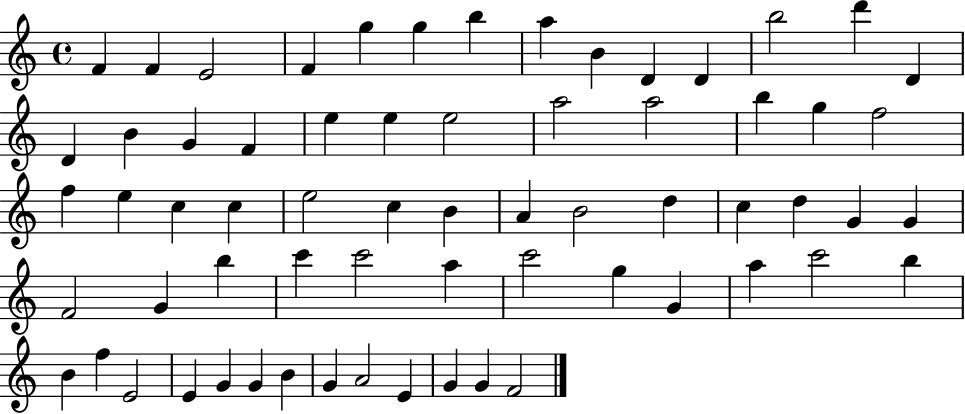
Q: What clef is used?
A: treble